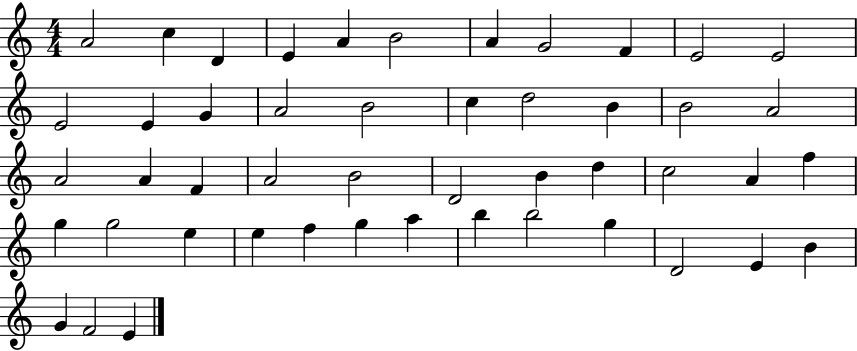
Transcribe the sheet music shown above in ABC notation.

X:1
T:
M:4/4
L:1/8
K:C
A4 c2 D2 | E2 A2 B4 | A2 G4 F2 | E4 E4 |
E4 E2 G2 | A4 B4 | c2 d4 B2 | B4 A4 |
A4 A2 F2 | A4 B4 | D4 B2 d2 | c4 A2 f2 |
g2 g4 e2 | e2 f2 g2 a2 | b2 b4 g2 | D4 E2 B2 |
G2 F4 E2 |]